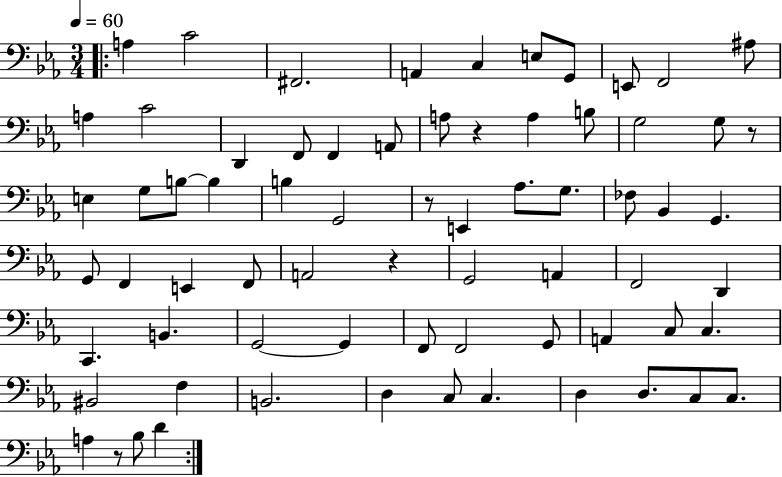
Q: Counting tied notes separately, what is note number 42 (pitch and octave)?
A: D2